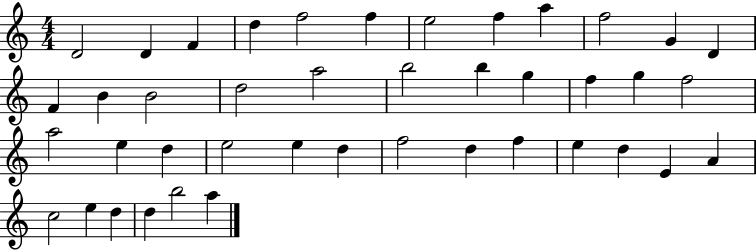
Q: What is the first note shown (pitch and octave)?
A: D4